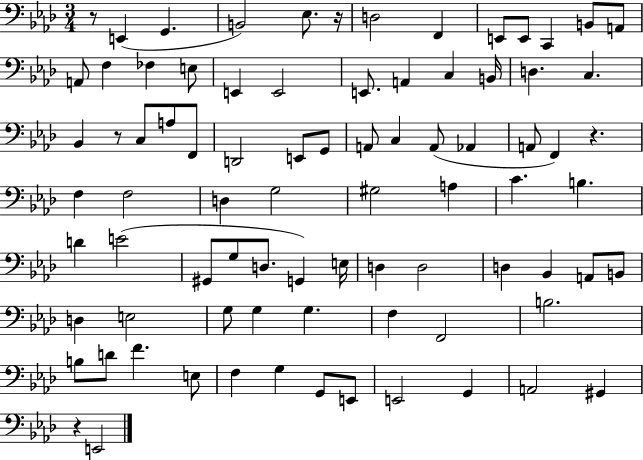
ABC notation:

X:1
T:
M:3/4
L:1/8
K:Ab clef=bass
z (=E,,2 G,,3 | =B,,4) E,3/2 z/2 | =D,4 F,,2 | =E,, =E,, C,,2 =B,, =A,, |
=A,, F,2 _F,2 =E, | =E,,2 =E,,4 | =E,,3/2 =A,,2 C,2 =B,,/2 | =D,3 C,3 |
B,,2 z C, =A, F,, | =D,,4 =E,, G,, | =A,, C,2 (=A,, _A,,2 | =A,, F,,2) z3 |
F,2 F,4 | =D,2 G,4 | ^G,4 =A,2 | C3 =B,3 |
=D2 (=E4 | ^G,, =G, =D,3/2 =G,,2) =E,/2 | =D,2 =D,4 | =D,2 B,,2 =A,, =B,, |
=D,2 =E,4 | G, G,2 G,3 | F,2 F,,4 | =B,6 |
=B, =D F3 =E, | F,2 G,2 G,, =E,, | =E,,4 G,,2 | =A,,4 ^G,,2 |
z2 =E,,4 |]